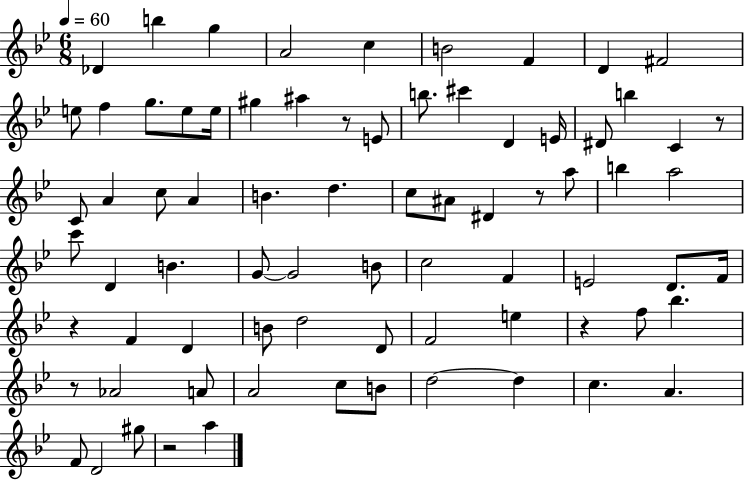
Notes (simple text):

Db4/q B5/q G5/q A4/h C5/q B4/h F4/q D4/q F#4/h E5/e F5/q G5/e. E5/e E5/s G#5/q A#5/q R/e E4/e B5/e. C#6/q D4/q E4/s D#4/e B5/q C4/q R/e C4/e A4/q C5/e A4/q B4/q. D5/q. C5/e A#4/e D#4/q R/e A5/e B5/q A5/h C6/e D4/q B4/q. G4/e G4/h B4/e C5/h F4/q E4/h D4/e. F4/s R/q F4/q D4/q B4/e D5/h D4/e F4/h E5/q R/q F5/e Bb5/q. R/e Ab4/h A4/e A4/h C5/e B4/e D5/h D5/q C5/q. A4/q. F4/e D4/h G#5/e R/h A5/q